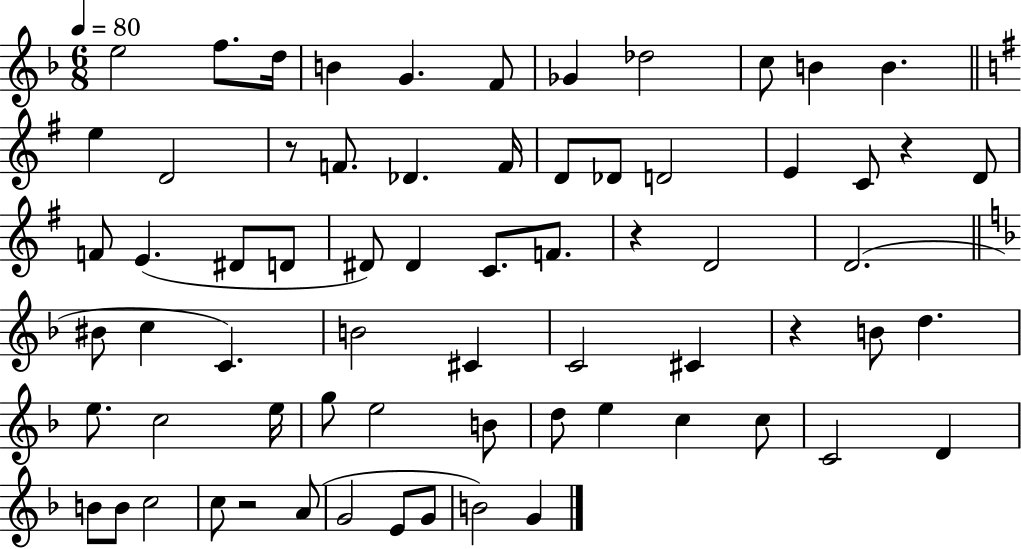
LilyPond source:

{
  \clef treble
  \numericTimeSignature
  \time 6/8
  \key f \major
  \tempo 4 = 80
  e''2 f''8. d''16 | b'4 g'4. f'8 | ges'4 des''2 | c''8 b'4 b'4. | \break \bar "||" \break \key g \major e''4 d'2 | r8 f'8. des'4. f'16 | d'8 des'8 d'2 | e'4 c'8 r4 d'8 | \break f'8 e'4.( dis'8 d'8 | dis'8) dis'4 c'8. f'8. | r4 d'2 | d'2.( | \break \bar "||" \break \key f \major bis'8 c''4 c'4.) | b'2 cis'4 | c'2 cis'4 | r4 b'8 d''4. | \break e''8. c''2 e''16 | g''8 e''2 b'8 | d''8 e''4 c''4 c''8 | c'2 d'4 | \break b'8 b'8 c''2 | c''8 r2 a'8( | g'2 e'8 g'8 | b'2) g'4 | \break \bar "|."
}